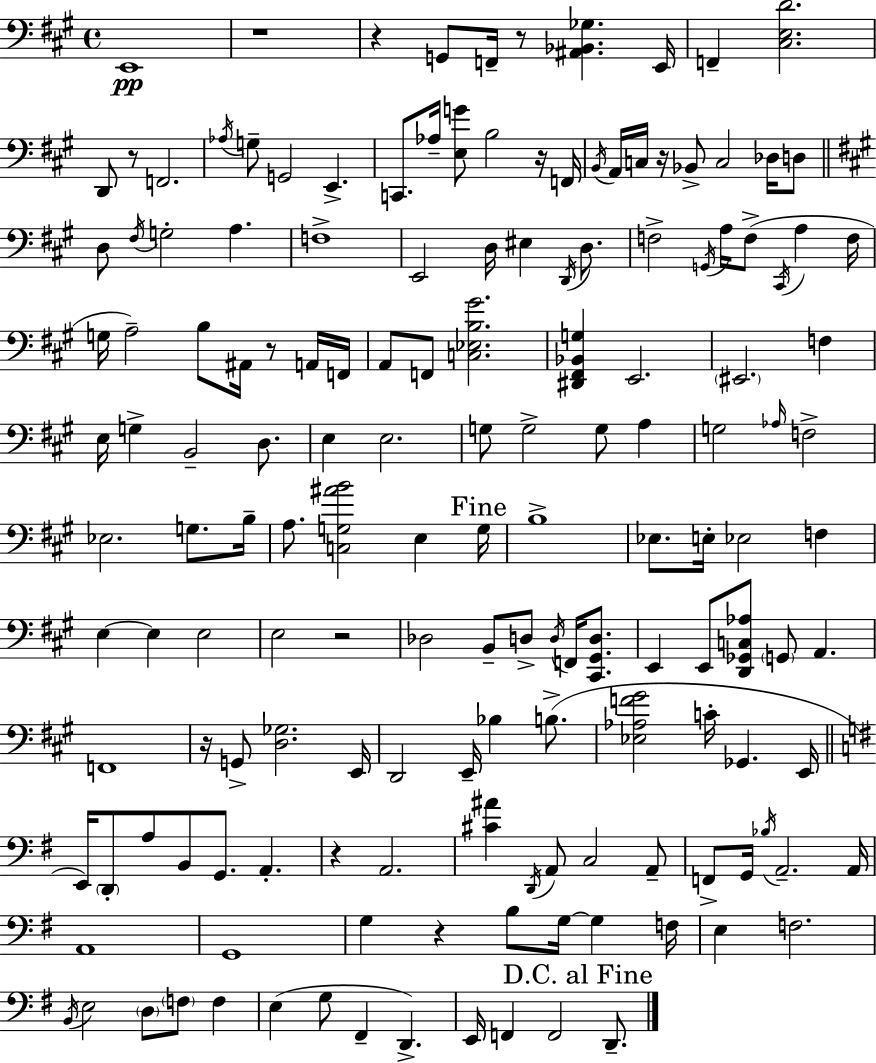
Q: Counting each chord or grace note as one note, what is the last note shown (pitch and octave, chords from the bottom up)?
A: D2